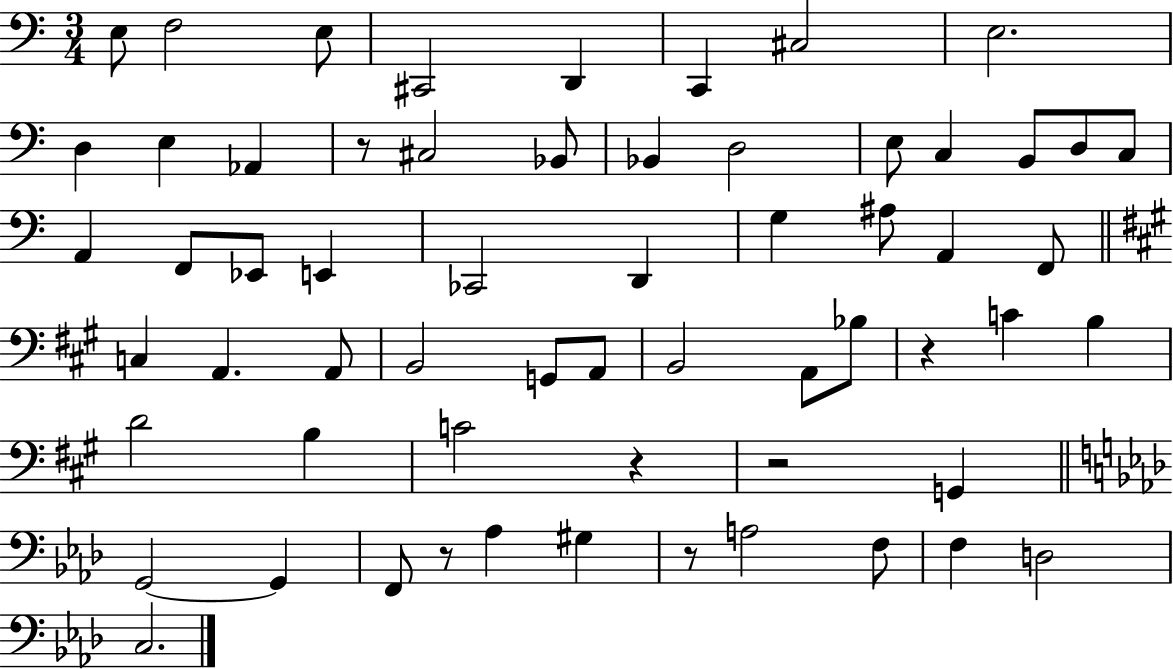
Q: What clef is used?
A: bass